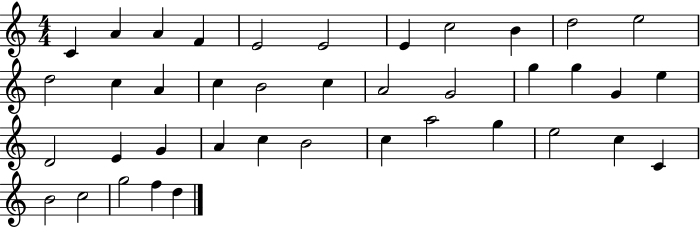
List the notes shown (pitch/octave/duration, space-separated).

C4/q A4/q A4/q F4/q E4/h E4/h E4/q C5/h B4/q D5/h E5/h D5/h C5/q A4/q C5/q B4/h C5/q A4/h G4/h G5/q G5/q G4/q E5/q D4/h E4/q G4/q A4/q C5/q B4/h C5/q A5/h G5/q E5/h C5/q C4/q B4/h C5/h G5/h F5/q D5/q